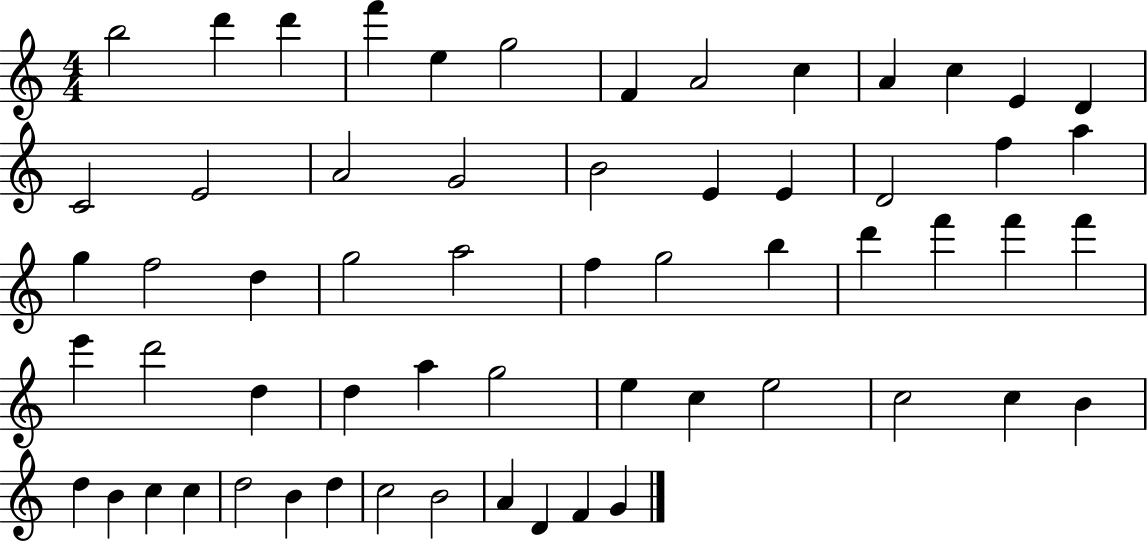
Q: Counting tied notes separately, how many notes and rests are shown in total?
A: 60